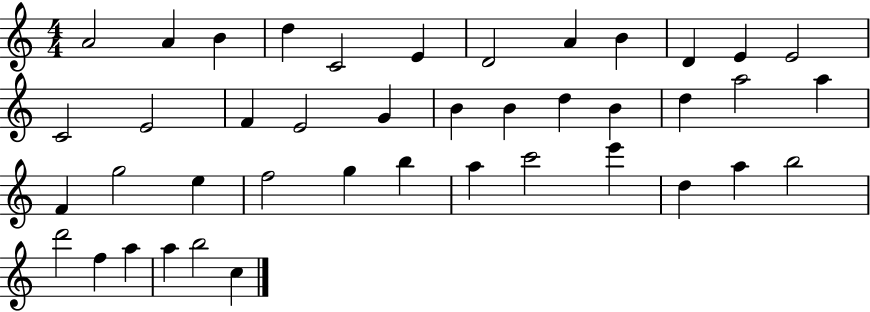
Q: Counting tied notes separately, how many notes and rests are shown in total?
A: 42